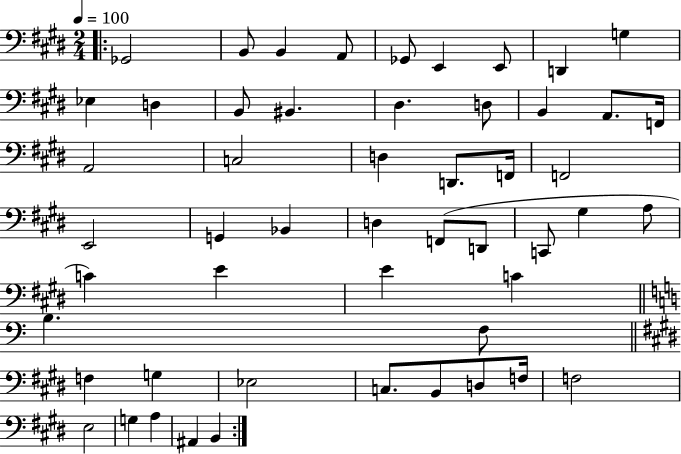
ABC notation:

X:1
T:
M:2/4
L:1/8
Q:1/4=100
K:E clef=bass
|: _G,,4 | B,, B,,2 A,, | _G,, E,,2 E,, | =D,,2 =G,2 |
_E,2 =D,2 | B,, ^B,,3 | D,3 =D, | B,,2 A,,3/2 =F,,/2 |
A,,4 | =C,4 | =D,2 =D,,3/2 =F,,/2 | =F,,4 |
E,,4 | =G,,2 _B,,2 | =D,2 (=F,, =D,, | =C,, G,2 A, |
=C2) E2 | E2 =C2 ||
K:C clef=bass
B,3 F, ||
K:E clef=bass
=F,2 =G,2 | _E,4 | =C,3/2 B,, =D, =F,/2 | =F,4 |
E,4 | =G,2 A,2 | ^A,,2 B,,2 :|